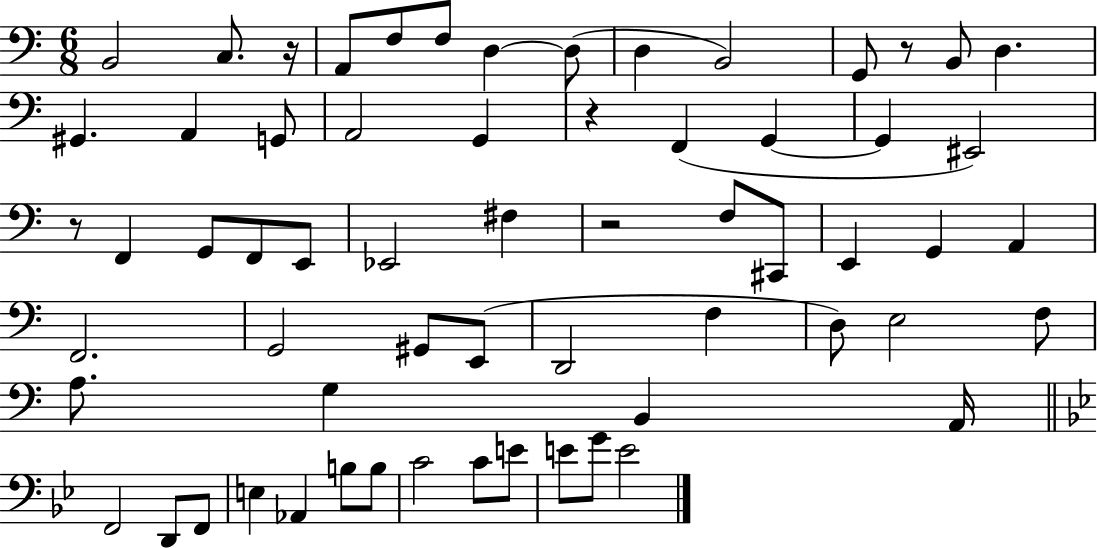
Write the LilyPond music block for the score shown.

{
  \clef bass
  \numericTimeSignature
  \time 6/8
  \key c \major
  b,2 c8. r16 | a,8 f8 f8 d4~ d8( | d4 b,2) | g,8 r8 b,8 d4. | \break gis,4. a,4 g,8 | a,2 g,4 | r4 f,4( g,4~ | g,4 eis,2) | \break r8 f,4 g,8 f,8 e,8 | ees,2 fis4 | r2 f8 cis,8 | e,4 g,4 a,4 | \break f,2. | g,2 gis,8 e,8( | d,2 f4 | d8) e2 f8 | \break a8. g4 b,4 a,16 | \bar "||" \break \key bes \major f,2 d,8 f,8 | e4 aes,4 b8 b8 | c'2 c'8 e'8 | e'8 g'8 e'2 | \break \bar "|."
}